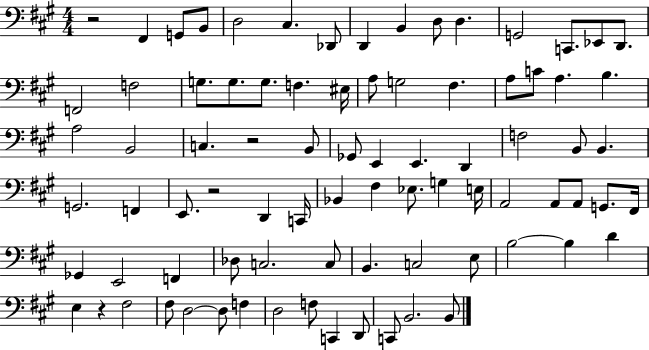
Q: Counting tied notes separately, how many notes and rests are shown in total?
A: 83